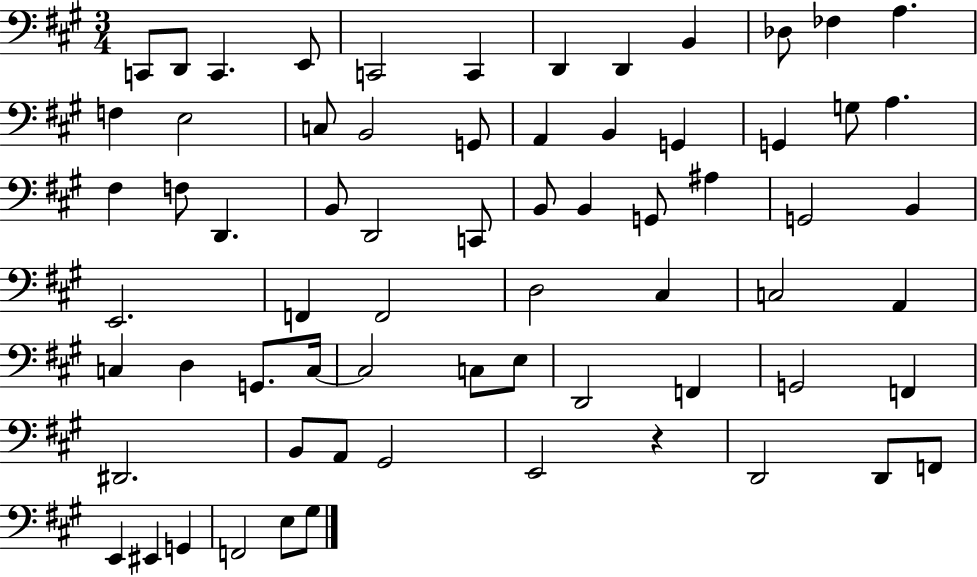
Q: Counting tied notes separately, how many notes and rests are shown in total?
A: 68